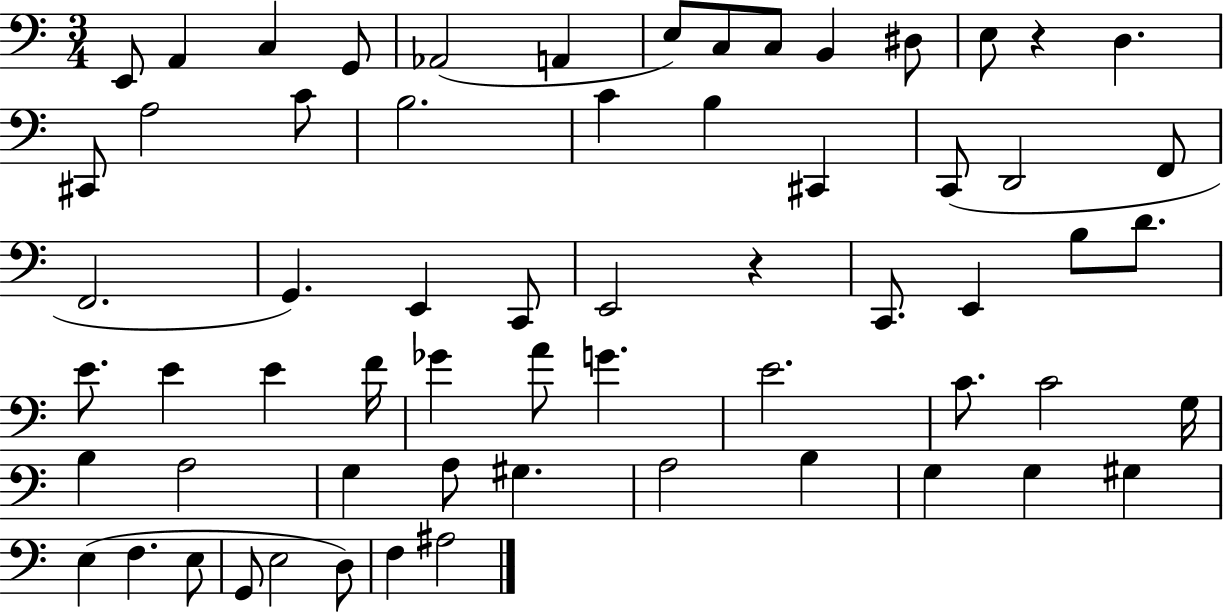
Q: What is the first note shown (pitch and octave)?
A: E2